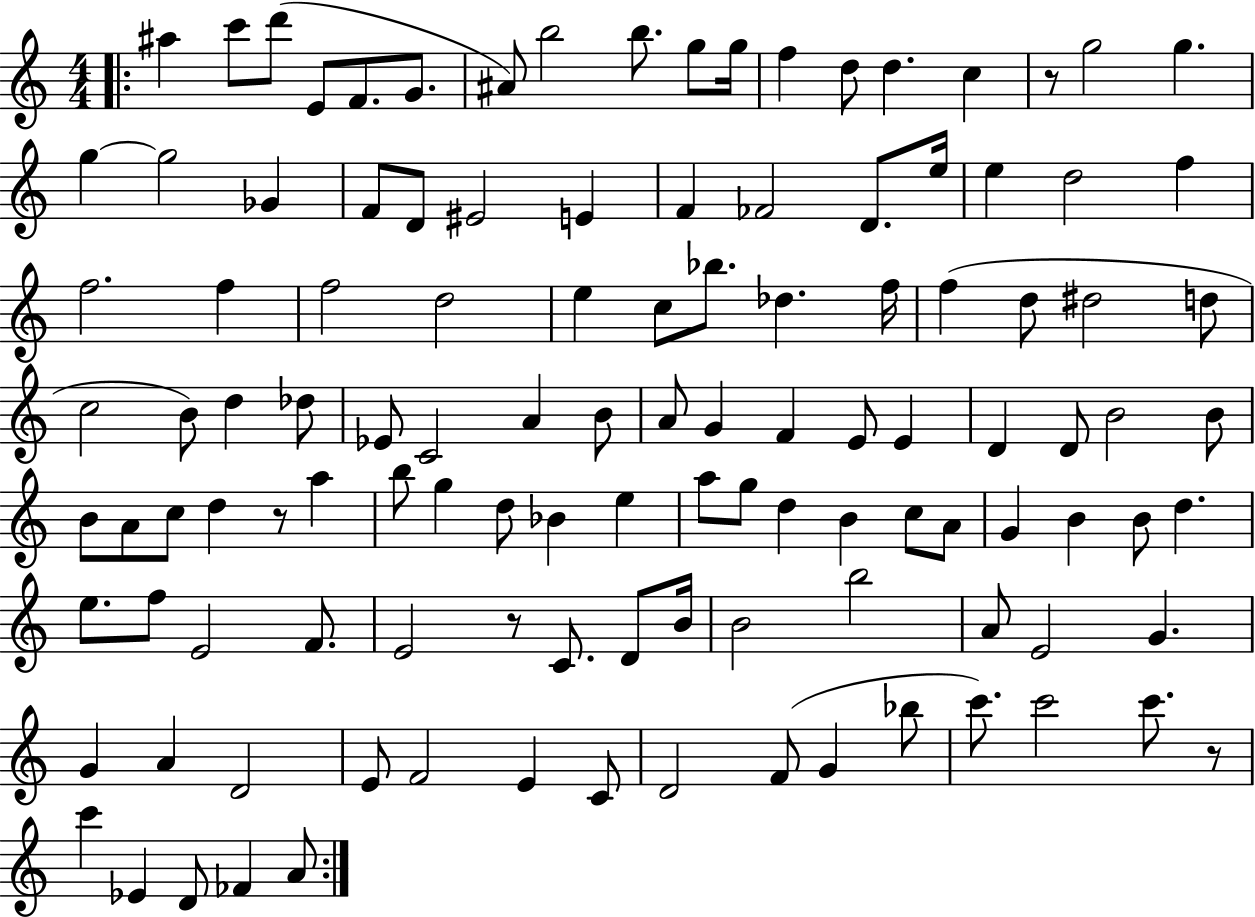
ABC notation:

X:1
T:
M:4/4
L:1/8
K:C
|: ^a2 c' (d' E F3/2 G3/2 | ^A) b4 b3/2 g g/2 | f2 d d3 c2 | z g4 g3 |
g2- g4 _G2 | F D ^E4 =E2 | F2 _F4 D3/2 e/2 | e2 d4 f2 |
f6 f2 | f4 d4 | e2 c _b3/2 _d3 f/2 | (f2 d ^d4 =d |
c4 B) d2 _d | _E C4 A2 B | A G2 F2 E E2 | D2 D B4 B |
B A c d2 z a2 | b g2 d _B2 e2 | a g d2 B2 c A | G2 B2 B d3 |
e3/2 f E4 F3/2 | E4 z C3/2 D B/2 | B4 b4 | A E4 G3 |
G2 A2 D4 | E F4 E2 C | D4 (F G2 _b | c'3/2) c'4 c'3/2 z |
c'2 _E2 D _F2 A :|